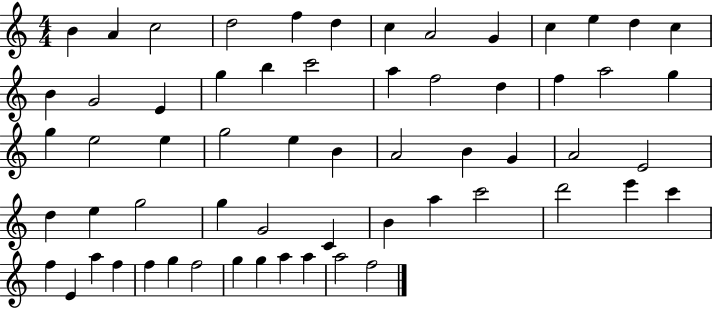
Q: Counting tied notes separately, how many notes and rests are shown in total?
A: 61